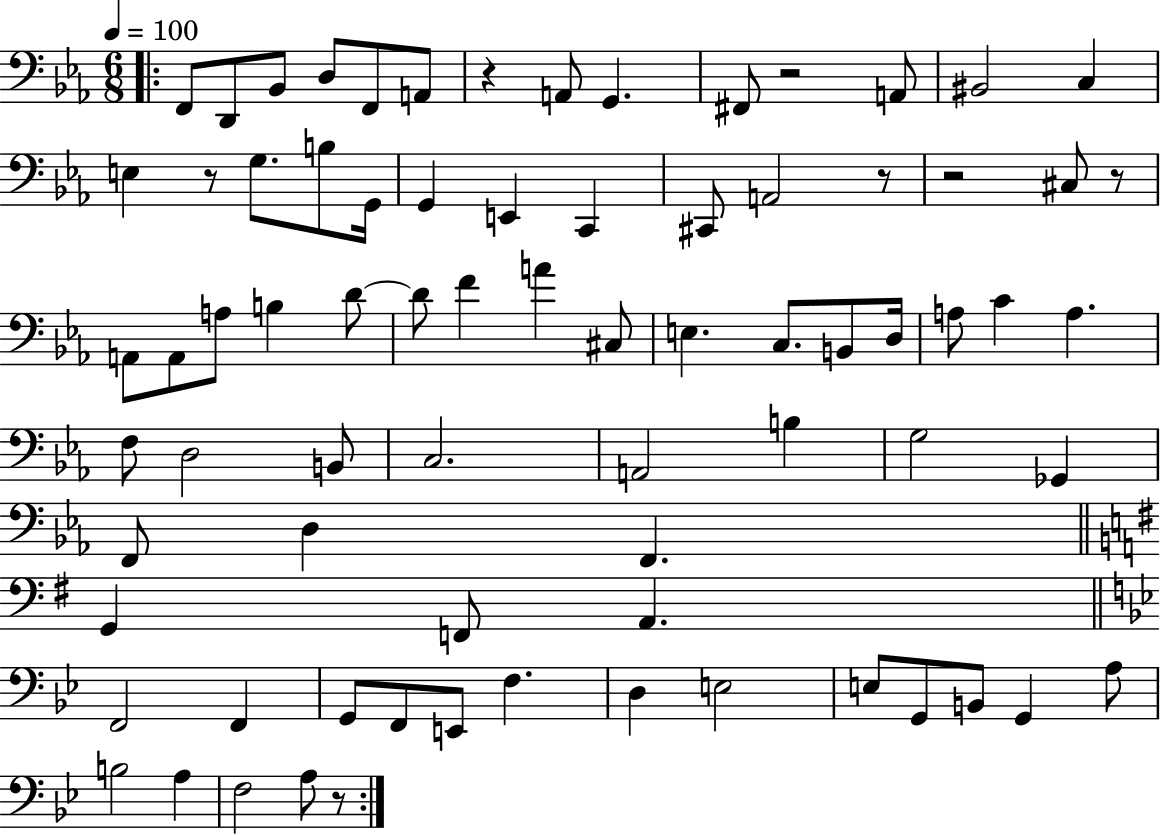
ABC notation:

X:1
T:
M:6/8
L:1/8
Q:1/4=100
K:Eb clef=bass
|: F,, D,, B,, D, F,, =A,, | z2 =A,, G,,3 | ^F,, z4 =A,, | ^B,,4 C,2 |
=E,2 z G,3/2 =B, G,,/2 | G,,2 =E,,2 C,,2 | ^C,, =A,,4 z | z4 ^C, z |
=A,, =A,, =A, =B,2 D- | D F2 =A2 ^C, | =E,3 C,3/2 =B,, D,/2 | =A, C2 =A,3 |
F, D,4 =B,, | C,6 | =A,,4 =B,2 | G,4 _G,,2 |
F,, D,2 F,,3 ||
K:Em clef=bass
G,,2 =F,, A,,3 ||
K:Gm clef=bass
F,,4 F,,2 | G,, F,, =E,, F,3 | D,2 =E,4 | =E, G,, =B,, G,,2 A, |
=B,4 A,2 | F,4 A, z :|